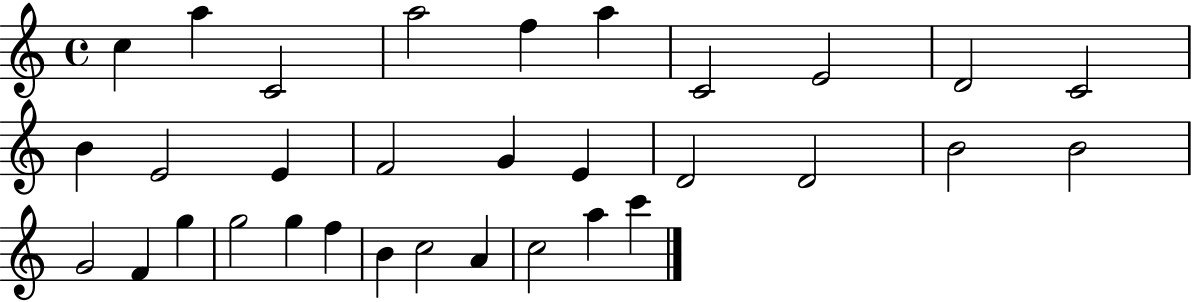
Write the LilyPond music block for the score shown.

{
  \clef treble
  \time 4/4
  \defaultTimeSignature
  \key c \major
  c''4 a''4 c'2 | a''2 f''4 a''4 | c'2 e'2 | d'2 c'2 | \break b'4 e'2 e'4 | f'2 g'4 e'4 | d'2 d'2 | b'2 b'2 | \break g'2 f'4 g''4 | g''2 g''4 f''4 | b'4 c''2 a'4 | c''2 a''4 c'''4 | \break \bar "|."
}